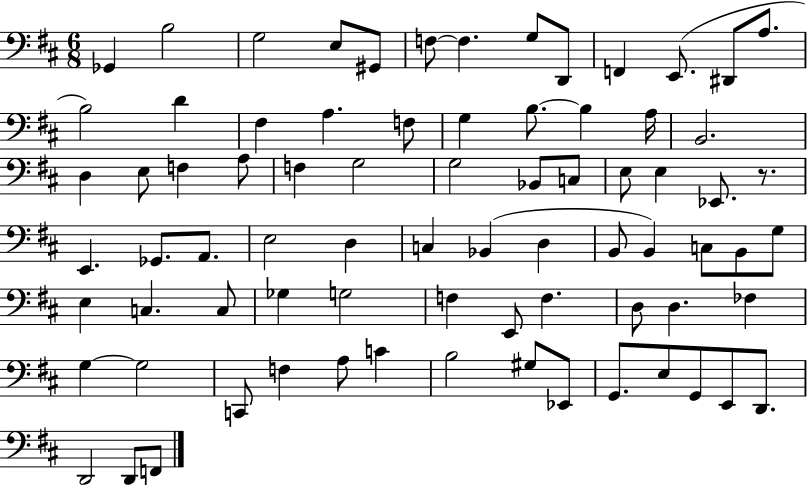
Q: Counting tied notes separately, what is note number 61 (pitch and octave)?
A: G3